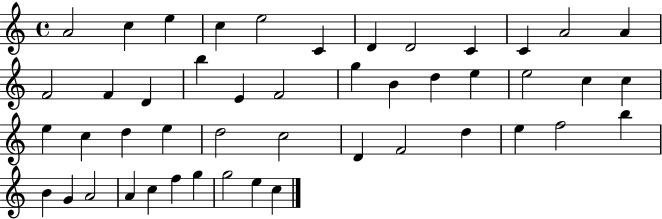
A4/h C5/q E5/q C5/q E5/h C4/q D4/q D4/h C4/q C4/q A4/h A4/q F4/h F4/q D4/q B5/q E4/q F4/h G5/q B4/q D5/q E5/q E5/h C5/q C5/q E5/q C5/q D5/q E5/q D5/h C5/h D4/q F4/h D5/q E5/q F5/h B5/q B4/q G4/q A4/h A4/q C5/q F5/q G5/q G5/h E5/q C5/q